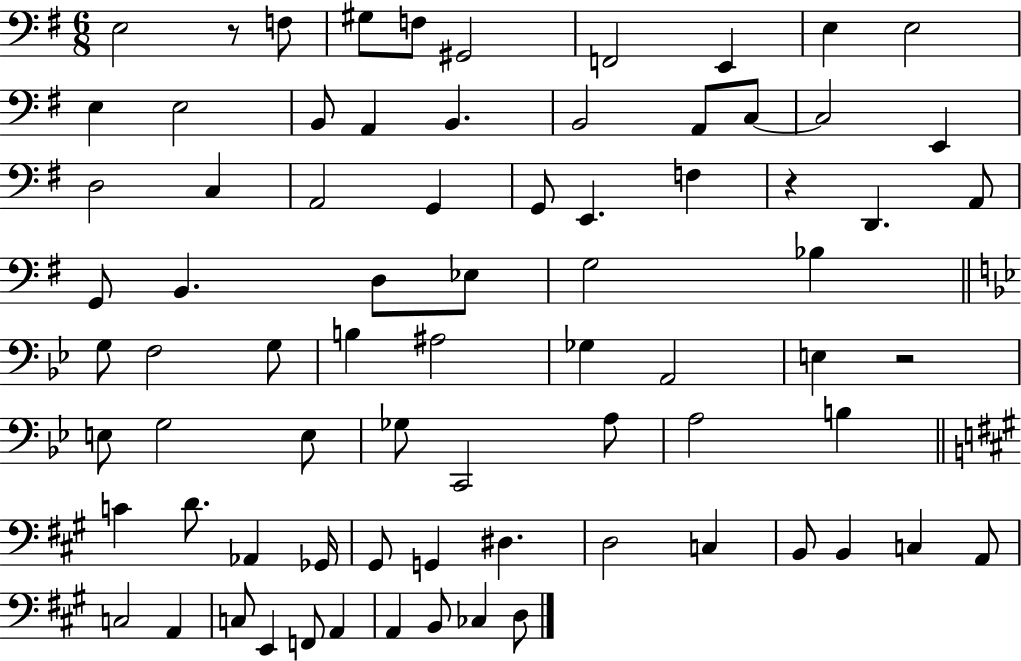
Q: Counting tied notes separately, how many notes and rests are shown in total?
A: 76